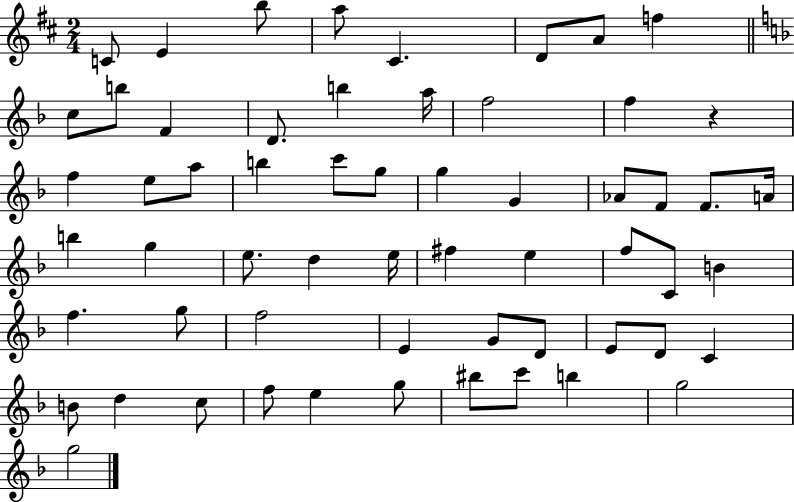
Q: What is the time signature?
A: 2/4